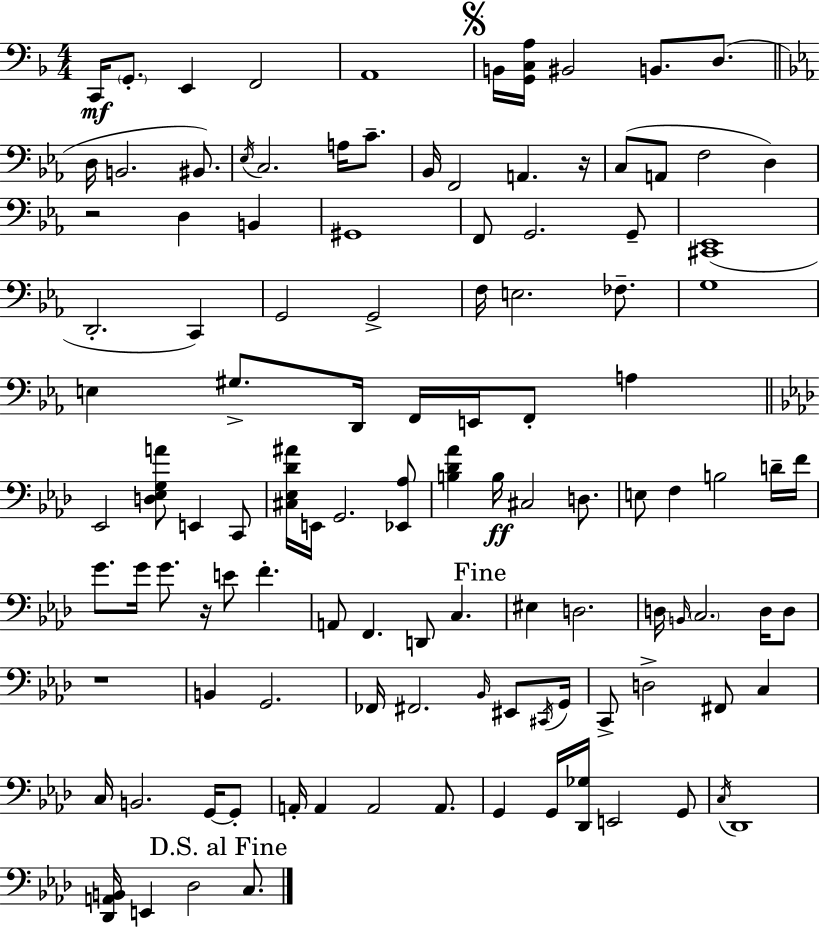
{
  \clef bass
  \numericTimeSignature
  \time 4/4
  \key f \major
  c,16\mf \parenthesize g,8.-. e,4 f,2 | a,1 | \mark \markup { \musicglyph "scripts.segno" } b,16 <g, c a>16 bis,2 b,8. d8.( | \bar "||" \break \key ees \major d16 b,2. bis,8.) | \acciaccatura { ees16 } c2. a16 c'8.-- | bes,16 f,2 a,4. r16 | c8( a,8 f2 d4) | \break r2 d4 b,4 | gis,1 | f,8 g,2. g,8-- | <cis, ees,>1( | \break d,2.-. c,4) | g,2 g,2-> | f16 e2. fes8.-- | g1 | \break e4 gis8.-> d,16 f,16 e,16 f,8-. a4 | \bar "||" \break \key aes \major ees,2 <d ees g a'>8 e,4 c,8 | <cis ees des' ais'>16 e,16 g,2. <ees, aes>8 | <b des' aes'>4 b16\ff cis2 d8. | e8 f4 b2 d'16-- f'16 | \break g'8. g'16 g'8. r16 e'8 f'4.-. | a,8 f,4. d,8 c4. | \once \override Score.RehearsalMark.break-visibility = #begin-of-line-invisible \once \override Score.RehearsalMark.self-alignment-X = #RIGHT \mark "Fine" eis4 d2. | d16 \grace { b,16 } \parenthesize c2. d16 d8 | \break r1 | b,4 g,2. | fes,16 fis,2. \grace { bes,16 } eis,8 \acciaccatura { cis,16 } g,16 | c,8-> d2-> fis,8 c4 | \break c16 b,2. g,16~ g,8-. | a,16-. a,4 a,2 a,8. | g,4 g,16 <des, ges>16 e,2 g,8 | \acciaccatura { c16 } des,1 | \break <des, a, b,>16 e,4 des2 c8. | \once \override Score.RehearsalMark.break-visibility = #begin-of-line-invisible \once \override Score.RehearsalMark.self-alignment-X = #RIGHT \mark "D.S. al Fine" \bar "|."
}